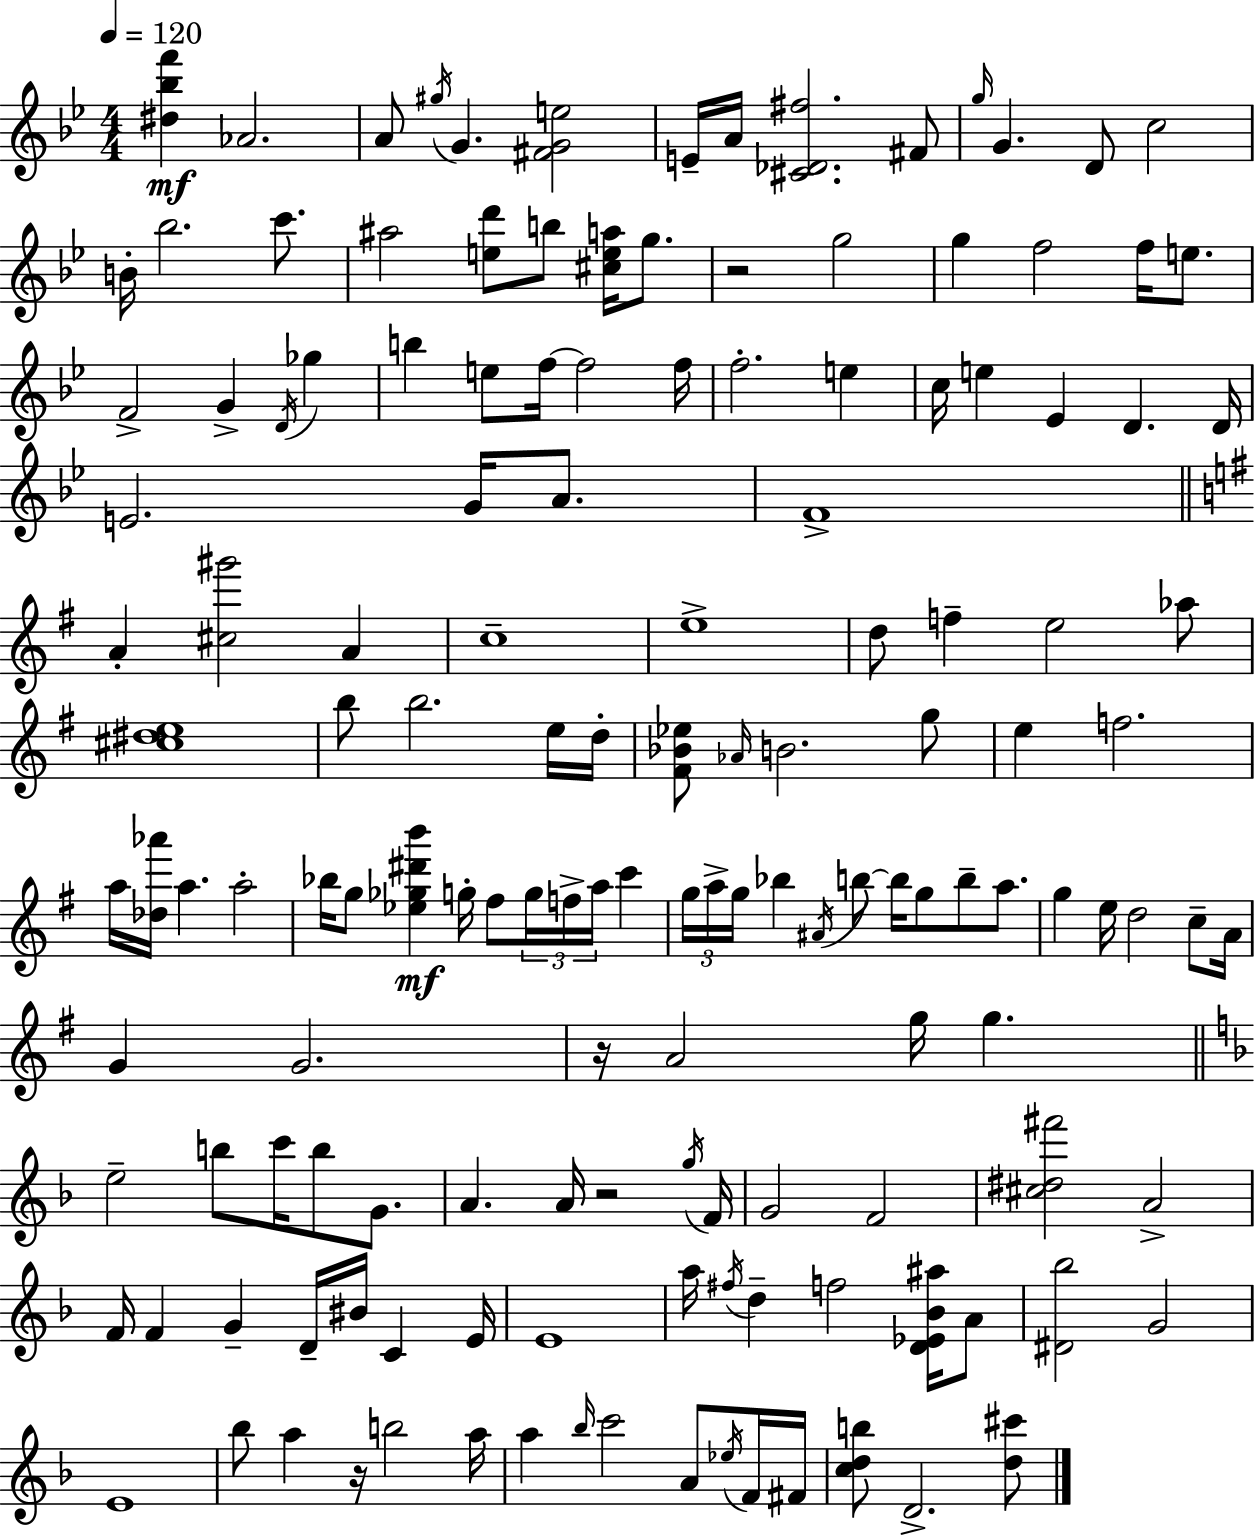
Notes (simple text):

[D#5,Bb5,F6]/q Ab4/h. A4/e {G#5/s} G4/q. [F#4,G4,E5]/h E4/s A4/s [C#4,Db4,F#5]/h. F#4/e {G5/s} G4/q. D4/e C5/h B4/s Bb5/h. C6/e. A#5/h [E5,D6]/e B5/e [C#5,E5,A5]/s G5/e. R/h G5/h G5/q F5/h F5/s E5/e. F4/h G4/q {D4/s} Gb5/q B5/q E5/e F5/s F5/h F5/s F5/h. E5/q C5/s E5/q Eb4/q D4/q. D4/s E4/h. G4/s A4/e. F4/w A4/q [C#5,G#6]/h A4/q C5/w E5/w D5/e F5/q E5/h Ab5/e [C#5,D#5,E5]/w B5/e B5/h. E5/s D5/s [F#4,Bb4,Eb5]/e {Ab4/s} B4/h. G5/e E5/q F5/h. A5/s [Db5,Ab6]/s A5/q. A5/h Bb5/s G5/e [Eb5,Gb5,D#6,B6]/q G5/s F#5/e 3(G5/s F5/s A5/s) C6/q 3(G5/s A5/s G5/s) Bb5/q {A#4/s} B5/e B5/s G5/e B5/e A5/e. G5/q E5/s D5/h C5/e A4/s G4/q G4/h. R/s A4/h G5/s G5/q. E5/h B5/e C6/s B5/e G4/e. A4/q. A4/s R/h {G5/s} F4/s G4/h F4/h [C#5,D#5,F#6]/h A4/h F4/s F4/q G4/q D4/s B#4/s C4/q E4/s E4/w A5/s {F#5/s} D5/q F5/h [D4,Eb4,Bb4,A#5]/s A4/e [D#4,Bb5]/h G4/h E4/w Bb5/e A5/q R/s B5/h A5/s A5/q {Bb5/s} C6/h A4/e {Eb5/s} F4/s F#4/s [C5,D5,B5]/e D4/h. [D5,C#6]/e